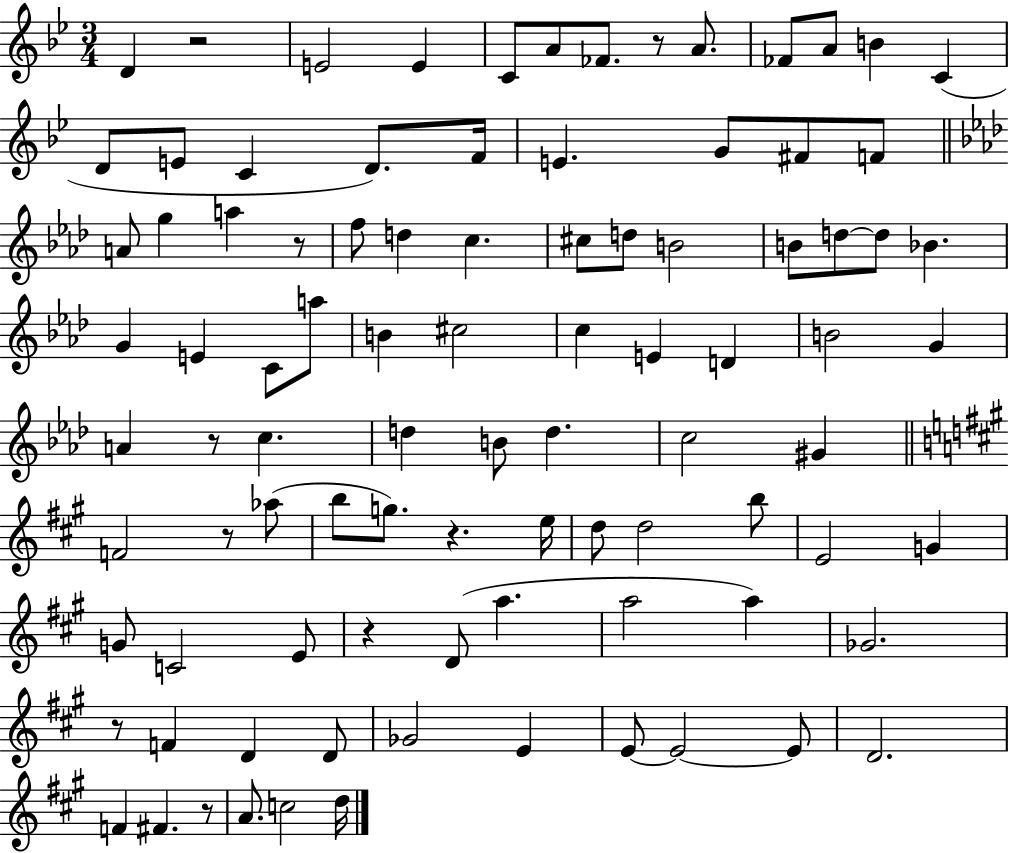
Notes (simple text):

D4/q R/h E4/h E4/q C4/e A4/e Fb4/e. R/e A4/e. Fb4/e A4/e B4/q C4/q D4/e E4/e C4/q D4/e. F4/s E4/q. G4/e F#4/e F4/e A4/e G5/q A5/q R/e F5/e D5/q C5/q. C#5/e D5/e B4/h B4/e D5/e D5/e Bb4/q. G4/q E4/q C4/e A5/e B4/q C#5/h C5/q E4/q D4/q B4/h G4/q A4/q R/e C5/q. D5/q B4/e D5/q. C5/h G#4/q F4/h R/e Ab5/e B5/e G5/e. R/q. E5/s D5/e D5/h B5/e E4/h G4/q G4/e C4/h E4/e R/q D4/e A5/q. A5/h A5/q Gb4/h. R/e F4/q D4/q D4/e Gb4/h E4/q E4/e E4/h E4/e D4/h. F4/q F#4/q. R/e A4/e. C5/h D5/s